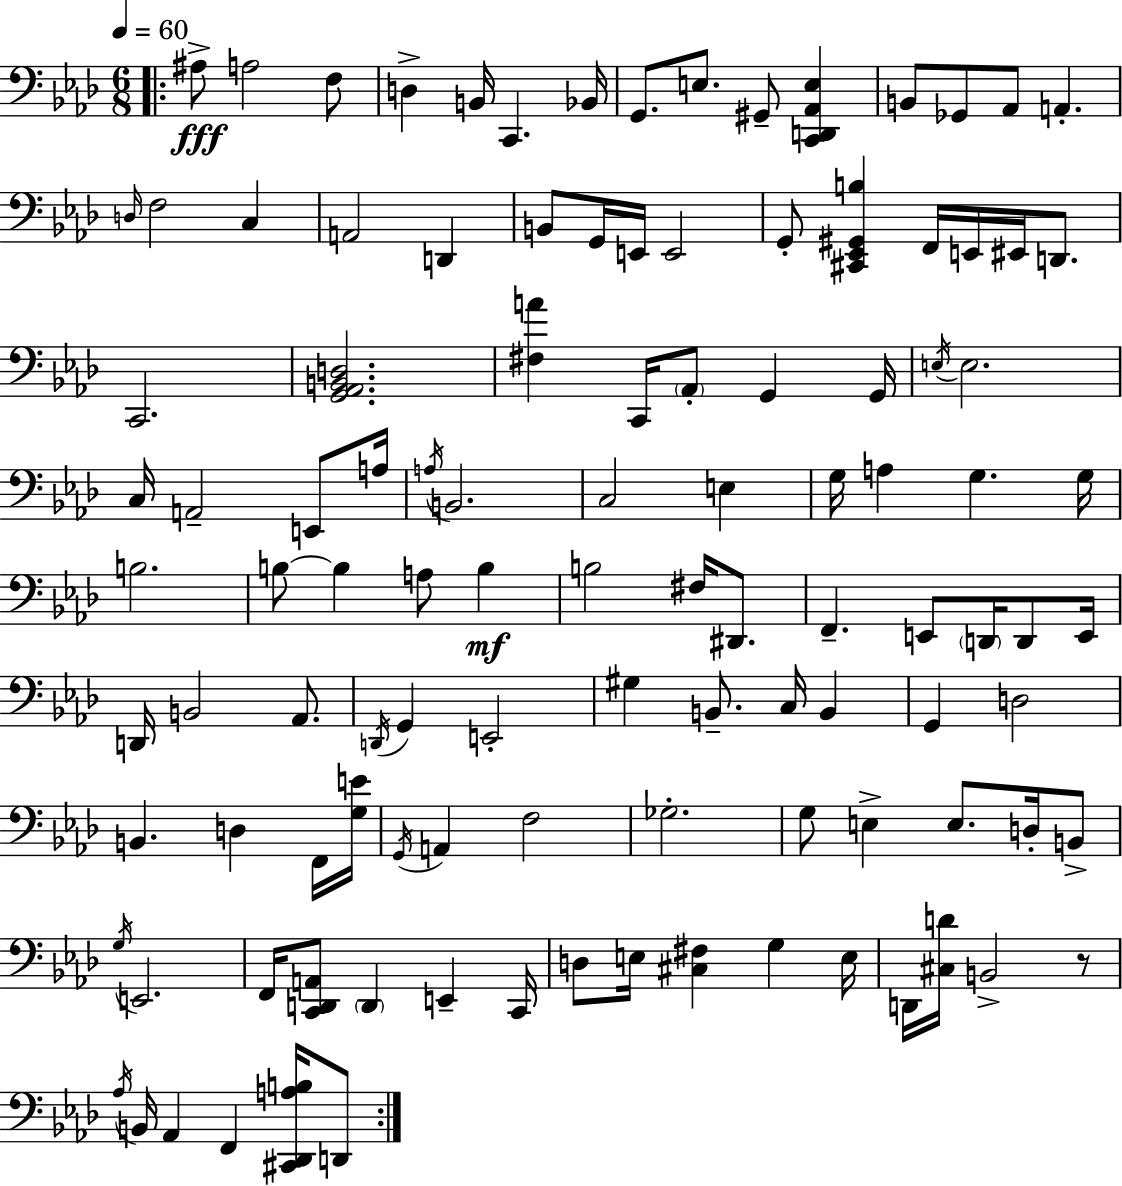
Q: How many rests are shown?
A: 1